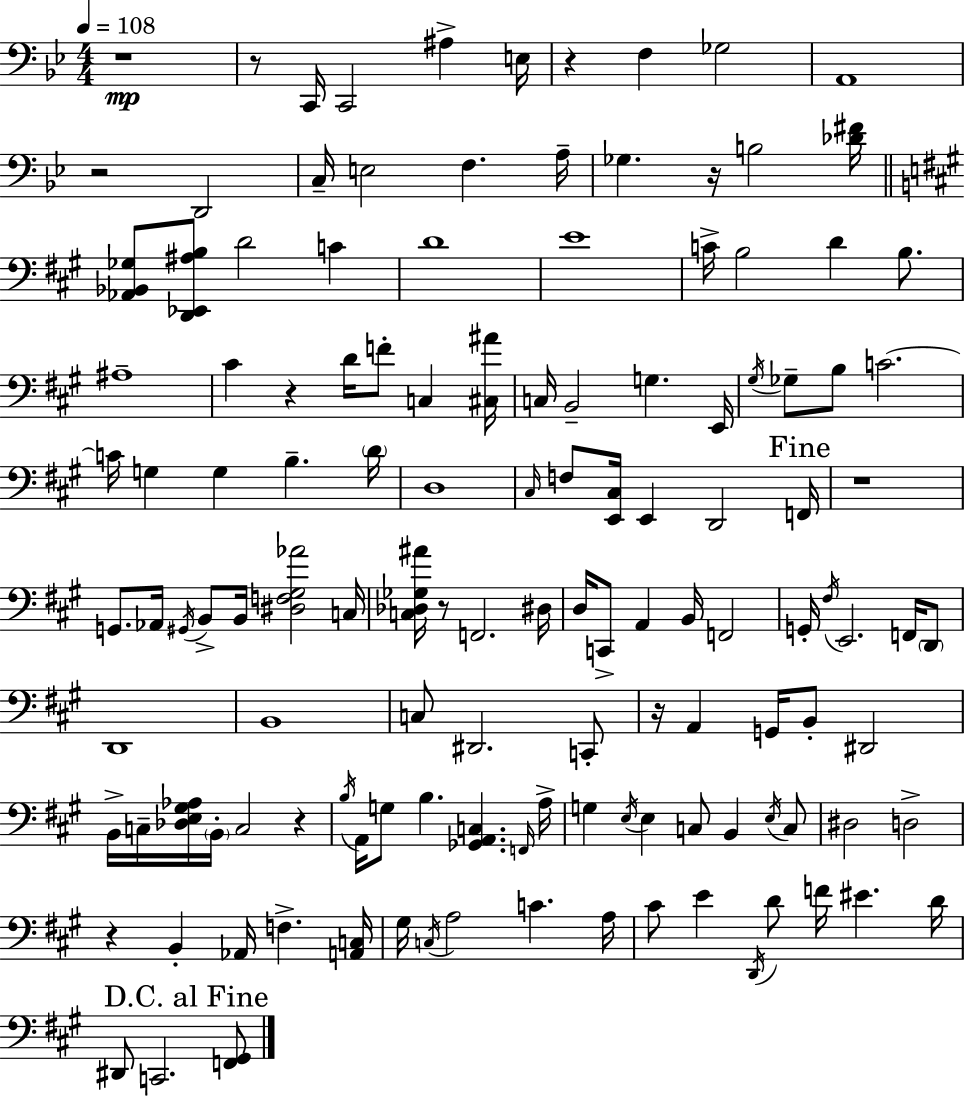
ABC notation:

X:1
T:
M:4/4
L:1/8
Q:1/4=108
K:Bb clef=bass
!mp!z8 | z C,,/2 C,,4 !accent!^A,2 =E,/2 | z2 F,2 _G,4 | A,,8 |
z4 D,,4 | !tenuto!C,/2 =E,4 F,3 !tenuto!A,/2 | _G,3 z/2 =B,4 [_D^F]/2 ||
K:A clef=bass
[_A,,_B,,_G,] [D,,_E,,^A,=B,] D4 =C2 | D8 | E8 | !accent!=C/2 B,4 D2 B,3/2 |
!tenuto!^A,8 | C2 z2 D/2 .=F =C,2 [^C,^A]/2 | =C,/2 !tenuto!B,,4 =G,3 E,,/2 | {/G,/2} !tenuto!_G, B, =C6- |
=C/2 =G,2 =G,2 !tenuto!B,3 D/2 | D,8 | {C,/2} =F, [E,,C,]/2 E,,2 D,,4 =F,,/2 "^Fine"| z8 |
=G,,3/2 _A,,/2 {/^G,,/2} !accent!B,, B,,/2 [^D,=F,^G,_A]4 =C,/2 | [=C,_D,_G,^A]/2 z =F,,6 ^D,/2 | D,/2 !accent!=C,, A,,2 B,,/2 =F,,4 | .=G,,/2 {/F,/2} E,,6 =F,,/2 D,, |
D,,8 | B,,8 | =C, ^D,,6 .=C,, | z/2 A,,2 =G,,/2 .B,, ^D,,4 |
!accent!B,,/2 !tenuto!=C,/2 [_D,E,G,_A,]/2 .B,,/2 =C,4 z2 | {/B,/2} A,,/2 =G, B,3 [_G,,A,,=C,]3 {=F,,/2} !accent!A,/2 | =G,2 {/E,/2} E,2 =C, B,,2 {/E,/2} =C, | ^D,4 !accent!=D,4 |
z2 .B,,2 _A,,/2 !accent!=F,3 [=A,,=C,]/2 | G,/2 {/=C,/2} A,4 =C3 A,/2 | C E2 {/D,,/2} D =F/2 ^E3 D/2 | ^D,, =C,,6 [=F,,G,,] "^D.C. al Fine"|]